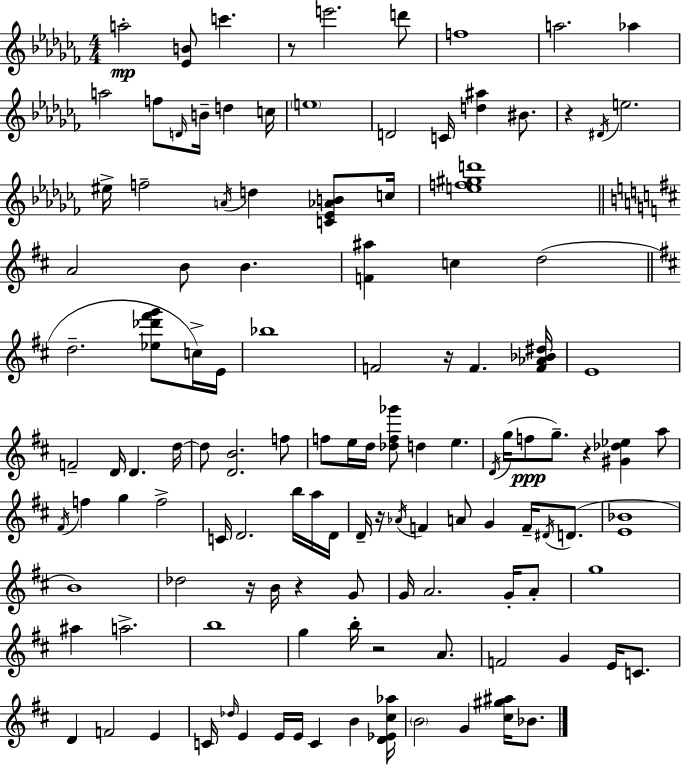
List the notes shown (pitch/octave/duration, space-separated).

A5/h [Eb4,B4]/e C6/q. R/e E6/h. D6/e F5/w A5/h. Ab5/q A5/h F5/e {D4/s} B4/s D5/q C5/s E5/w D4/h C4/s [D5,A#5]/q B#4/e. R/q {D#4/s} E5/h. E#5/s F5/h {A4/s} D5/q [C4,Eb4,Ab4,B4]/e C5/s [E5,F5,G#5,D6]/w A4/h B4/e B4/q. [F4,A#5]/q C5/q D5/h D5/h. [Eb5,Db6,F#6,G6]/e C5/s E4/s Bb5/w F4/h R/s F4/q. [F4,Ab4,Bb4,D#5]/s E4/w F4/h D4/s D4/q. D5/s D5/e [D4,B4]/h. F5/e F5/e E5/s D5/s [Db5,F5,Gb6]/e D5/q E5/q. {D4/s} G5/s F5/e G5/e. R/q [G#4,Db5,Eb5]/q A5/e {F#4/s} F5/q G5/q F5/h C4/s D4/h. B5/s A5/s D4/s D4/s R/s {Ab4/s} F4/q A4/e G4/q F4/s {D#4/s} D4/e. [E4,Bb4]/w B4/w Db5/h R/s B4/s R/q G4/e G4/s A4/h. G4/s A4/e G5/w A#5/q A5/h. B5/w G5/q B5/s R/h A4/e. F4/h G4/q E4/s C4/e. D4/q F4/h E4/q C4/s {Db5/s} E4/q E4/s E4/s C4/q B4/q [D4,Eb4,C#5,Ab5]/s B4/h G4/q [C#5,G#5,A#5]/s Bb4/e.